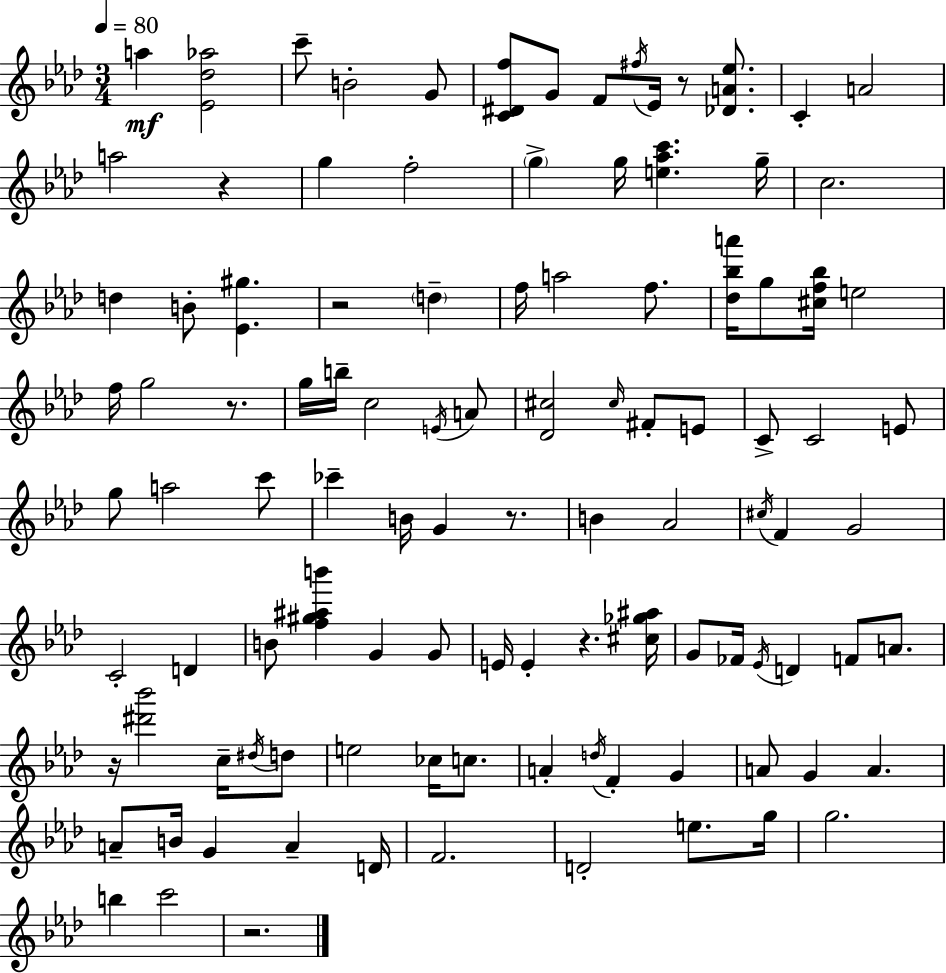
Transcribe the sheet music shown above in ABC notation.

X:1
T:
M:3/4
L:1/8
Q:1/4=80
K:Ab
!mf!=a2 [Ed_a]4 | !tenuto!c' .=B4 G | [C^Df] G F {/^f/2} E/2 z [_D=Ae]3/2 | .C2 =A4 |
=a4 z2 | g2 .f4 | !accent!g2 g/2 [=eac']3 !tenuto!g/2 | c6 |
=d2 .=B [E^g]3 | z4 !tenuto!=d2 | f/2 =a4 f3/2 | [db=a']/2 g [^cfb]/2 =e4 |
f/2 g4 z3/2 | g/2 !tenuto!=b/2 c4 {/=E/2} =A | [D^c]4 {^c/2} .^F =E | !accent!C C4 =E |
g =a4 c' | !tenuto!_c'2 =B/2 G2 z3/2 | =B2 A4 | {/^c/2} F2 G4 |
.C4 =D2 | =B [f^g^a=b']2 =G2 =G | =E/2 .=E2 z3 [^c_g^a]/2 | G _F/2 {/E/2} =D2 =F =A3/2 |
z/2 [^d'b']4 !tenuto!c/2 {/^d/2} =d | =e4 _c/2 =c3/2 | .=A2 {/=d/2} .F2 G2 | =A G2 =A3 |
!tenuto!=A =B/2 G2 !tenuto!=A2 =D/2 | F6 | .=D4 =e3/2 g/2 | g6 |
=b2 c'4 | z6 |]